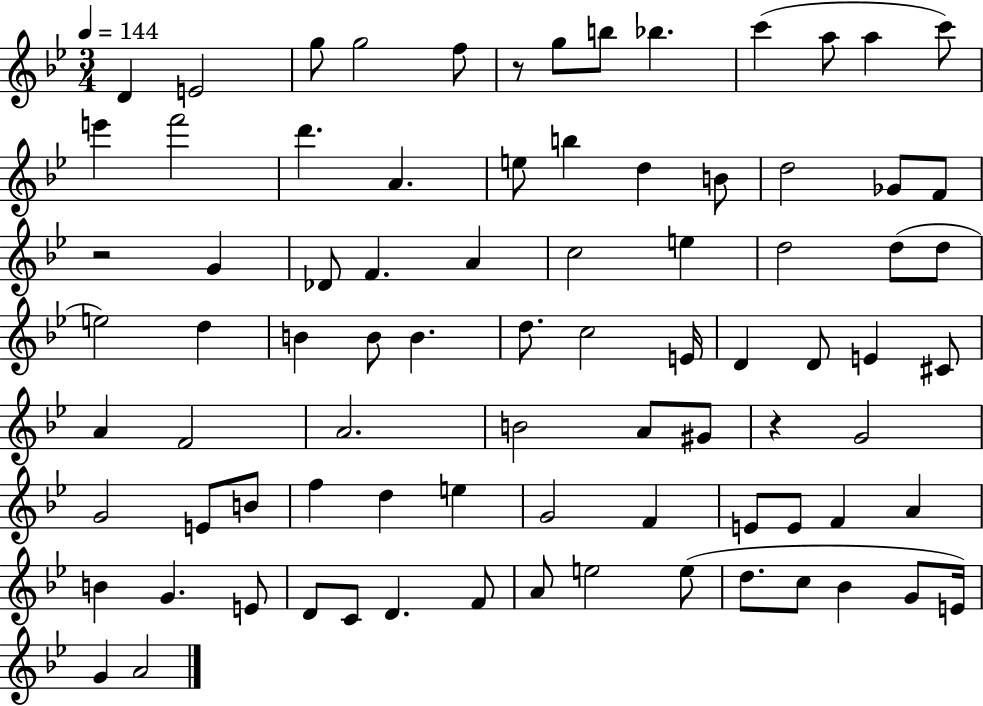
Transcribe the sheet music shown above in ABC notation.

X:1
T:
M:3/4
L:1/8
Q:1/4=144
K:Bb
D2 =E4 | g g4 f | z g =b _b3 | (c'2 a a2 c') |
=e'2 f'4 | d'3 A3 | =e =b2 d2 =B | d4 _G F |
z4 G2 | _D F3 A2 | c4 =e2 | d4 (d d |
=e4) d2 | =B2 =B =B3 | d3/2 c4 =E/2 | D2 D =E2 ^C |
A2 F4 | A6 | =B4 A ^G | z2 G4 |
G4 =E =B | f2 d2 =e2 | G4 F2 | =E =E F2 A2 |
=B2 G3 =E | D C D3 F | A =e4 (=e | d3/2 c B2 G =E/2) |
G2 A4 |]